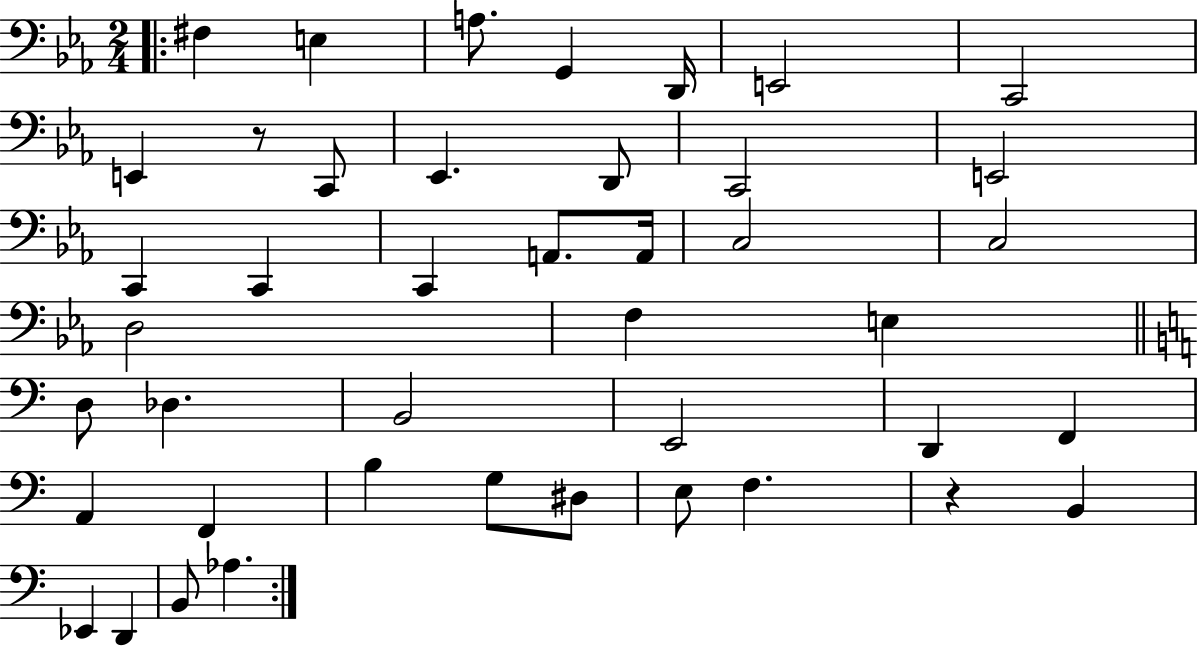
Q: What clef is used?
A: bass